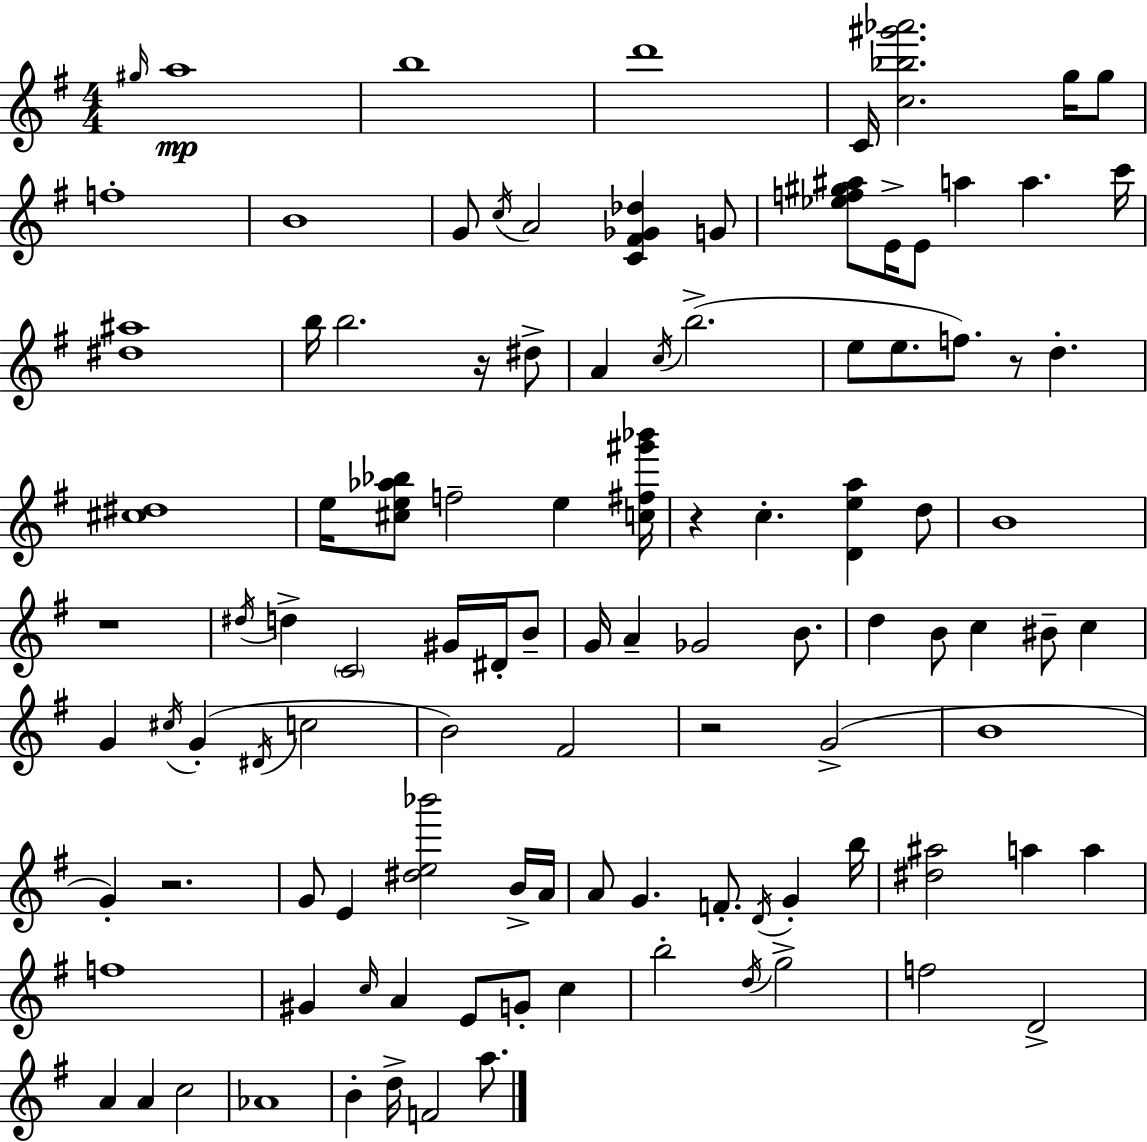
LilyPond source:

{
  \clef treble
  \numericTimeSignature
  \time 4/4
  \key e \minor
  \grace { gis''16 }\mp a''1 | b''1 | d'''1 | c'16 <c'' bes'' gis''' aes'''>2. g''16 g''8 | \break f''1-. | b'1 | g'8 \acciaccatura { c''16 } a'2 <c' fis' ges' des''>4 g'8 | <ees'' f'' gis'' ais''>8 e'16-> e'8 a''4 a''4. c'''16 | \break <dis'' ais''>1 | b''16 b''2. r16 dis''8-> | a'4 \acciaccatura { c''16 }( b''2.-> | e''8 e''8. f''8.) r8 d''4.-. | \break <cis'' dis''>1 | e''16 <cis'' e'' aes'' bes''>8 f''2-- e''4 <c'' fis'' gis''' bes'''>16 | r4 c''4.-. <d' e'' a''>4 d''8 | b'1 | \break r1 | \acciaccatura { dis''16 } d''4-> \parenthesize c'2 gis'16 dis'16-. b'8-- | g'16 a'4-- ges'2 b'8. | d''4 b'8 c''4 bis'8-- c''4 | \break g'4 \acciaccatura { cis''16 } g'4-.( \acciaccatura { dis'16 } c''2 | b'2) fis'2 | r2 g'2->( | b'1 | \break g'4-.) r2. | g'8 e'4 <dis'' e'' bes'''>2 b'16-> a'16 | a'8 g'4. f'8.-. \acciaccatura { d'16 } g'4-. b''16 | <dis'' ais''>2 a''4 a''4 | \break f''1 | gis'4 \grace { c''16 } a'4 e'8 g'8-. c''4 | b''2-. \acciaccatura { d''16 } g''2-> | f''2 d'2-> | \break a'4 a'4 c''2 | aes'1 | b'4-. d''16-> f'2 a''8. | \bar "|."
}